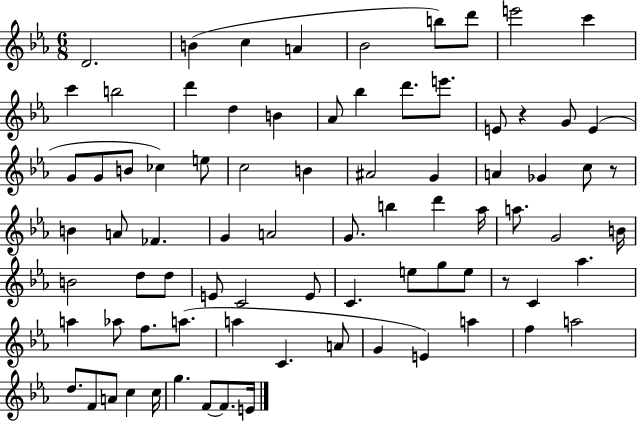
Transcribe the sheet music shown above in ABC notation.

X:1
T:
M:6/8
L:1/8
K:Eb
D6 | (=B2 c2 =A2 | B4 =b) d' | =e'4 c'2 |
c'2 =b4 | d'2 d2 =B2 | A b2 d'3/2 =e'3/2 | =E z2 G (=E2 |
G G =B _c2) =e | c4 =B2 | ^A4 G2 | =A2 _G2 c z |
=B2 =A _F3 | G2 =A4 | G3/2 =b2 d'2 a/2 | =a3/2 G4 =B/2 |
=B4 d d | =E C4 =E | C3 =e g =e | z C2 a3 |
=a2 _a f3/2 (=a3/2 | =a2 C3 =A | G2 =E2) =a2 | f2 =a4 |
d3/2 F =A c2 c/2 | g3 F- F3/2 =E/2 |]